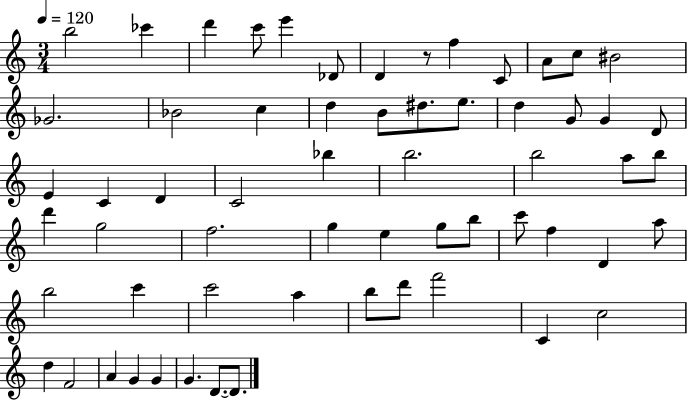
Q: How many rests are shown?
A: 1